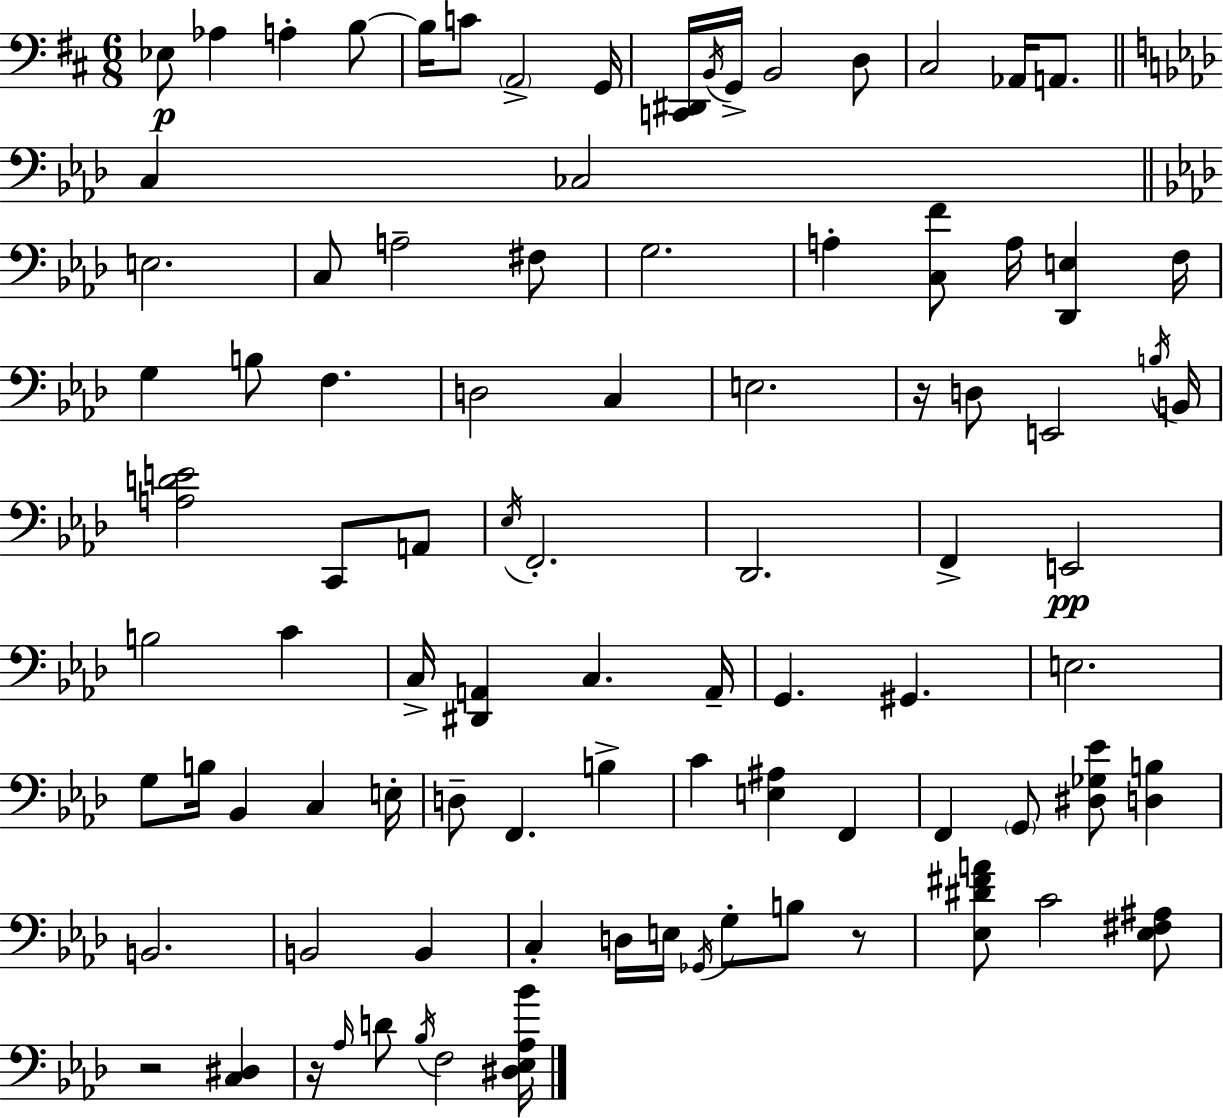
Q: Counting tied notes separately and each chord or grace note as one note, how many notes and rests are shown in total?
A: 92